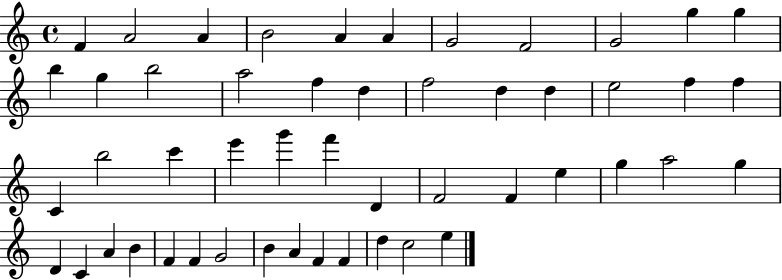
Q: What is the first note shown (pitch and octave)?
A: F4